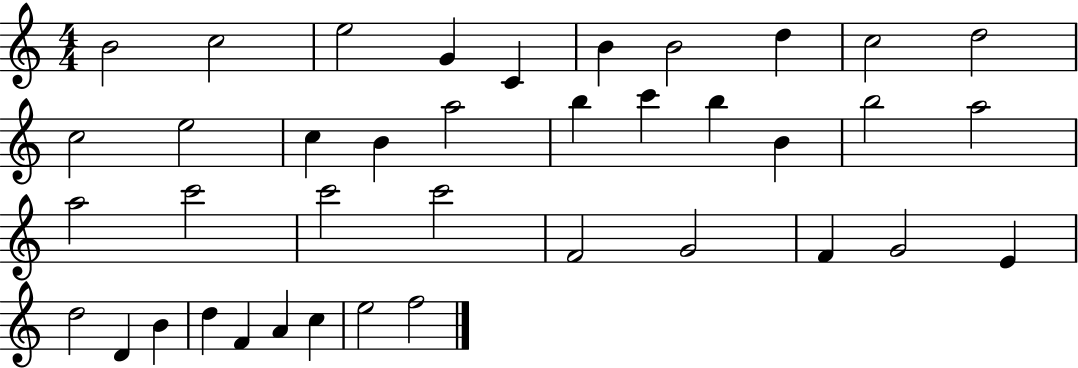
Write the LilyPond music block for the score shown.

{
  \clef treble
  \numericTimeSignature
  \time 4/4
  \key c \major
  b'2 c''2 | e''2 g'4 c'4 | b'4 b'2 d''4 | c''2 d''2 | \break c''2 e''2 | c''4 b'4 a''2 | b''4 c'''4 b''4 b'4 | b''2 a''2 | \break a''2 c'''2 | c'''2 c'''2 | f'2 g'2 | f'4 g'2 e'4 | \break d''2 d'4 b'4 | d''4 f'4 a'4 c''4 | e''2 f''2 | \bar "|."
}